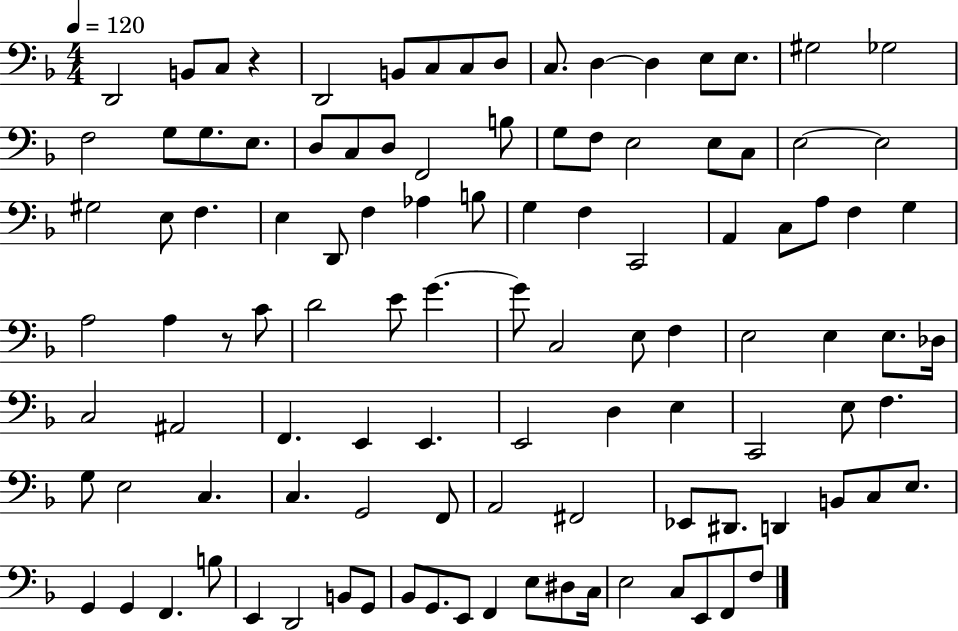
X:1
T:
M:4/4
L:1/8
Q:1/4=120
K:F clef=bass
D,,4 =B,, C, z2 | D,,4 =B,, C, C, D, | C,3/2 D,2- D,2 E, E,3/2 | ^G,4 _G,4 |
F,4 G, G,3/2 E,3/2 | D, C, D, F,,4 =B, | G, F, E,4 E, C, | E,4- E,4 |
^G,4 E, F,3 | E,2 D,, F,2 _A,2 =B, | G,2 F,2 C,,4 | A,,2 C, A, F,2 G,2 |
A,4 A,2 z C | D4 E G3- | G C,4 E, F,2 | E,4 E,2 E,3/2 _D,/2 |
C,4 ^A,,4 | F,,3 E,,2 E,,3 | E,,4 D,2 E,2 | C,,4 E, F,3 |
G, E,4 C,3 | C,3 G,,4 F,, | A,,4 ^F,,4 | _E,, ^D,,3/2 =D,,2 =B,, C, =E,3/2 |
G,,2 G,,2 F,,3 =B, | E,,2 D,,4 =B,, G,, | B,, G,,3/2 E,, F,,2 E, ^D, C,/2 | E,4 C, E,, F,, F, |]